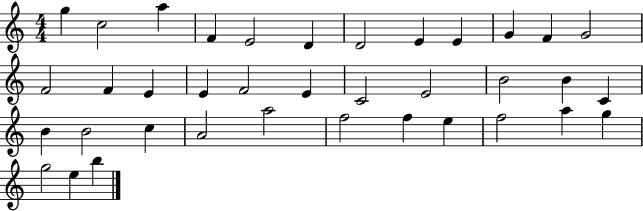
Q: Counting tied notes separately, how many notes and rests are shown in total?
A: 37